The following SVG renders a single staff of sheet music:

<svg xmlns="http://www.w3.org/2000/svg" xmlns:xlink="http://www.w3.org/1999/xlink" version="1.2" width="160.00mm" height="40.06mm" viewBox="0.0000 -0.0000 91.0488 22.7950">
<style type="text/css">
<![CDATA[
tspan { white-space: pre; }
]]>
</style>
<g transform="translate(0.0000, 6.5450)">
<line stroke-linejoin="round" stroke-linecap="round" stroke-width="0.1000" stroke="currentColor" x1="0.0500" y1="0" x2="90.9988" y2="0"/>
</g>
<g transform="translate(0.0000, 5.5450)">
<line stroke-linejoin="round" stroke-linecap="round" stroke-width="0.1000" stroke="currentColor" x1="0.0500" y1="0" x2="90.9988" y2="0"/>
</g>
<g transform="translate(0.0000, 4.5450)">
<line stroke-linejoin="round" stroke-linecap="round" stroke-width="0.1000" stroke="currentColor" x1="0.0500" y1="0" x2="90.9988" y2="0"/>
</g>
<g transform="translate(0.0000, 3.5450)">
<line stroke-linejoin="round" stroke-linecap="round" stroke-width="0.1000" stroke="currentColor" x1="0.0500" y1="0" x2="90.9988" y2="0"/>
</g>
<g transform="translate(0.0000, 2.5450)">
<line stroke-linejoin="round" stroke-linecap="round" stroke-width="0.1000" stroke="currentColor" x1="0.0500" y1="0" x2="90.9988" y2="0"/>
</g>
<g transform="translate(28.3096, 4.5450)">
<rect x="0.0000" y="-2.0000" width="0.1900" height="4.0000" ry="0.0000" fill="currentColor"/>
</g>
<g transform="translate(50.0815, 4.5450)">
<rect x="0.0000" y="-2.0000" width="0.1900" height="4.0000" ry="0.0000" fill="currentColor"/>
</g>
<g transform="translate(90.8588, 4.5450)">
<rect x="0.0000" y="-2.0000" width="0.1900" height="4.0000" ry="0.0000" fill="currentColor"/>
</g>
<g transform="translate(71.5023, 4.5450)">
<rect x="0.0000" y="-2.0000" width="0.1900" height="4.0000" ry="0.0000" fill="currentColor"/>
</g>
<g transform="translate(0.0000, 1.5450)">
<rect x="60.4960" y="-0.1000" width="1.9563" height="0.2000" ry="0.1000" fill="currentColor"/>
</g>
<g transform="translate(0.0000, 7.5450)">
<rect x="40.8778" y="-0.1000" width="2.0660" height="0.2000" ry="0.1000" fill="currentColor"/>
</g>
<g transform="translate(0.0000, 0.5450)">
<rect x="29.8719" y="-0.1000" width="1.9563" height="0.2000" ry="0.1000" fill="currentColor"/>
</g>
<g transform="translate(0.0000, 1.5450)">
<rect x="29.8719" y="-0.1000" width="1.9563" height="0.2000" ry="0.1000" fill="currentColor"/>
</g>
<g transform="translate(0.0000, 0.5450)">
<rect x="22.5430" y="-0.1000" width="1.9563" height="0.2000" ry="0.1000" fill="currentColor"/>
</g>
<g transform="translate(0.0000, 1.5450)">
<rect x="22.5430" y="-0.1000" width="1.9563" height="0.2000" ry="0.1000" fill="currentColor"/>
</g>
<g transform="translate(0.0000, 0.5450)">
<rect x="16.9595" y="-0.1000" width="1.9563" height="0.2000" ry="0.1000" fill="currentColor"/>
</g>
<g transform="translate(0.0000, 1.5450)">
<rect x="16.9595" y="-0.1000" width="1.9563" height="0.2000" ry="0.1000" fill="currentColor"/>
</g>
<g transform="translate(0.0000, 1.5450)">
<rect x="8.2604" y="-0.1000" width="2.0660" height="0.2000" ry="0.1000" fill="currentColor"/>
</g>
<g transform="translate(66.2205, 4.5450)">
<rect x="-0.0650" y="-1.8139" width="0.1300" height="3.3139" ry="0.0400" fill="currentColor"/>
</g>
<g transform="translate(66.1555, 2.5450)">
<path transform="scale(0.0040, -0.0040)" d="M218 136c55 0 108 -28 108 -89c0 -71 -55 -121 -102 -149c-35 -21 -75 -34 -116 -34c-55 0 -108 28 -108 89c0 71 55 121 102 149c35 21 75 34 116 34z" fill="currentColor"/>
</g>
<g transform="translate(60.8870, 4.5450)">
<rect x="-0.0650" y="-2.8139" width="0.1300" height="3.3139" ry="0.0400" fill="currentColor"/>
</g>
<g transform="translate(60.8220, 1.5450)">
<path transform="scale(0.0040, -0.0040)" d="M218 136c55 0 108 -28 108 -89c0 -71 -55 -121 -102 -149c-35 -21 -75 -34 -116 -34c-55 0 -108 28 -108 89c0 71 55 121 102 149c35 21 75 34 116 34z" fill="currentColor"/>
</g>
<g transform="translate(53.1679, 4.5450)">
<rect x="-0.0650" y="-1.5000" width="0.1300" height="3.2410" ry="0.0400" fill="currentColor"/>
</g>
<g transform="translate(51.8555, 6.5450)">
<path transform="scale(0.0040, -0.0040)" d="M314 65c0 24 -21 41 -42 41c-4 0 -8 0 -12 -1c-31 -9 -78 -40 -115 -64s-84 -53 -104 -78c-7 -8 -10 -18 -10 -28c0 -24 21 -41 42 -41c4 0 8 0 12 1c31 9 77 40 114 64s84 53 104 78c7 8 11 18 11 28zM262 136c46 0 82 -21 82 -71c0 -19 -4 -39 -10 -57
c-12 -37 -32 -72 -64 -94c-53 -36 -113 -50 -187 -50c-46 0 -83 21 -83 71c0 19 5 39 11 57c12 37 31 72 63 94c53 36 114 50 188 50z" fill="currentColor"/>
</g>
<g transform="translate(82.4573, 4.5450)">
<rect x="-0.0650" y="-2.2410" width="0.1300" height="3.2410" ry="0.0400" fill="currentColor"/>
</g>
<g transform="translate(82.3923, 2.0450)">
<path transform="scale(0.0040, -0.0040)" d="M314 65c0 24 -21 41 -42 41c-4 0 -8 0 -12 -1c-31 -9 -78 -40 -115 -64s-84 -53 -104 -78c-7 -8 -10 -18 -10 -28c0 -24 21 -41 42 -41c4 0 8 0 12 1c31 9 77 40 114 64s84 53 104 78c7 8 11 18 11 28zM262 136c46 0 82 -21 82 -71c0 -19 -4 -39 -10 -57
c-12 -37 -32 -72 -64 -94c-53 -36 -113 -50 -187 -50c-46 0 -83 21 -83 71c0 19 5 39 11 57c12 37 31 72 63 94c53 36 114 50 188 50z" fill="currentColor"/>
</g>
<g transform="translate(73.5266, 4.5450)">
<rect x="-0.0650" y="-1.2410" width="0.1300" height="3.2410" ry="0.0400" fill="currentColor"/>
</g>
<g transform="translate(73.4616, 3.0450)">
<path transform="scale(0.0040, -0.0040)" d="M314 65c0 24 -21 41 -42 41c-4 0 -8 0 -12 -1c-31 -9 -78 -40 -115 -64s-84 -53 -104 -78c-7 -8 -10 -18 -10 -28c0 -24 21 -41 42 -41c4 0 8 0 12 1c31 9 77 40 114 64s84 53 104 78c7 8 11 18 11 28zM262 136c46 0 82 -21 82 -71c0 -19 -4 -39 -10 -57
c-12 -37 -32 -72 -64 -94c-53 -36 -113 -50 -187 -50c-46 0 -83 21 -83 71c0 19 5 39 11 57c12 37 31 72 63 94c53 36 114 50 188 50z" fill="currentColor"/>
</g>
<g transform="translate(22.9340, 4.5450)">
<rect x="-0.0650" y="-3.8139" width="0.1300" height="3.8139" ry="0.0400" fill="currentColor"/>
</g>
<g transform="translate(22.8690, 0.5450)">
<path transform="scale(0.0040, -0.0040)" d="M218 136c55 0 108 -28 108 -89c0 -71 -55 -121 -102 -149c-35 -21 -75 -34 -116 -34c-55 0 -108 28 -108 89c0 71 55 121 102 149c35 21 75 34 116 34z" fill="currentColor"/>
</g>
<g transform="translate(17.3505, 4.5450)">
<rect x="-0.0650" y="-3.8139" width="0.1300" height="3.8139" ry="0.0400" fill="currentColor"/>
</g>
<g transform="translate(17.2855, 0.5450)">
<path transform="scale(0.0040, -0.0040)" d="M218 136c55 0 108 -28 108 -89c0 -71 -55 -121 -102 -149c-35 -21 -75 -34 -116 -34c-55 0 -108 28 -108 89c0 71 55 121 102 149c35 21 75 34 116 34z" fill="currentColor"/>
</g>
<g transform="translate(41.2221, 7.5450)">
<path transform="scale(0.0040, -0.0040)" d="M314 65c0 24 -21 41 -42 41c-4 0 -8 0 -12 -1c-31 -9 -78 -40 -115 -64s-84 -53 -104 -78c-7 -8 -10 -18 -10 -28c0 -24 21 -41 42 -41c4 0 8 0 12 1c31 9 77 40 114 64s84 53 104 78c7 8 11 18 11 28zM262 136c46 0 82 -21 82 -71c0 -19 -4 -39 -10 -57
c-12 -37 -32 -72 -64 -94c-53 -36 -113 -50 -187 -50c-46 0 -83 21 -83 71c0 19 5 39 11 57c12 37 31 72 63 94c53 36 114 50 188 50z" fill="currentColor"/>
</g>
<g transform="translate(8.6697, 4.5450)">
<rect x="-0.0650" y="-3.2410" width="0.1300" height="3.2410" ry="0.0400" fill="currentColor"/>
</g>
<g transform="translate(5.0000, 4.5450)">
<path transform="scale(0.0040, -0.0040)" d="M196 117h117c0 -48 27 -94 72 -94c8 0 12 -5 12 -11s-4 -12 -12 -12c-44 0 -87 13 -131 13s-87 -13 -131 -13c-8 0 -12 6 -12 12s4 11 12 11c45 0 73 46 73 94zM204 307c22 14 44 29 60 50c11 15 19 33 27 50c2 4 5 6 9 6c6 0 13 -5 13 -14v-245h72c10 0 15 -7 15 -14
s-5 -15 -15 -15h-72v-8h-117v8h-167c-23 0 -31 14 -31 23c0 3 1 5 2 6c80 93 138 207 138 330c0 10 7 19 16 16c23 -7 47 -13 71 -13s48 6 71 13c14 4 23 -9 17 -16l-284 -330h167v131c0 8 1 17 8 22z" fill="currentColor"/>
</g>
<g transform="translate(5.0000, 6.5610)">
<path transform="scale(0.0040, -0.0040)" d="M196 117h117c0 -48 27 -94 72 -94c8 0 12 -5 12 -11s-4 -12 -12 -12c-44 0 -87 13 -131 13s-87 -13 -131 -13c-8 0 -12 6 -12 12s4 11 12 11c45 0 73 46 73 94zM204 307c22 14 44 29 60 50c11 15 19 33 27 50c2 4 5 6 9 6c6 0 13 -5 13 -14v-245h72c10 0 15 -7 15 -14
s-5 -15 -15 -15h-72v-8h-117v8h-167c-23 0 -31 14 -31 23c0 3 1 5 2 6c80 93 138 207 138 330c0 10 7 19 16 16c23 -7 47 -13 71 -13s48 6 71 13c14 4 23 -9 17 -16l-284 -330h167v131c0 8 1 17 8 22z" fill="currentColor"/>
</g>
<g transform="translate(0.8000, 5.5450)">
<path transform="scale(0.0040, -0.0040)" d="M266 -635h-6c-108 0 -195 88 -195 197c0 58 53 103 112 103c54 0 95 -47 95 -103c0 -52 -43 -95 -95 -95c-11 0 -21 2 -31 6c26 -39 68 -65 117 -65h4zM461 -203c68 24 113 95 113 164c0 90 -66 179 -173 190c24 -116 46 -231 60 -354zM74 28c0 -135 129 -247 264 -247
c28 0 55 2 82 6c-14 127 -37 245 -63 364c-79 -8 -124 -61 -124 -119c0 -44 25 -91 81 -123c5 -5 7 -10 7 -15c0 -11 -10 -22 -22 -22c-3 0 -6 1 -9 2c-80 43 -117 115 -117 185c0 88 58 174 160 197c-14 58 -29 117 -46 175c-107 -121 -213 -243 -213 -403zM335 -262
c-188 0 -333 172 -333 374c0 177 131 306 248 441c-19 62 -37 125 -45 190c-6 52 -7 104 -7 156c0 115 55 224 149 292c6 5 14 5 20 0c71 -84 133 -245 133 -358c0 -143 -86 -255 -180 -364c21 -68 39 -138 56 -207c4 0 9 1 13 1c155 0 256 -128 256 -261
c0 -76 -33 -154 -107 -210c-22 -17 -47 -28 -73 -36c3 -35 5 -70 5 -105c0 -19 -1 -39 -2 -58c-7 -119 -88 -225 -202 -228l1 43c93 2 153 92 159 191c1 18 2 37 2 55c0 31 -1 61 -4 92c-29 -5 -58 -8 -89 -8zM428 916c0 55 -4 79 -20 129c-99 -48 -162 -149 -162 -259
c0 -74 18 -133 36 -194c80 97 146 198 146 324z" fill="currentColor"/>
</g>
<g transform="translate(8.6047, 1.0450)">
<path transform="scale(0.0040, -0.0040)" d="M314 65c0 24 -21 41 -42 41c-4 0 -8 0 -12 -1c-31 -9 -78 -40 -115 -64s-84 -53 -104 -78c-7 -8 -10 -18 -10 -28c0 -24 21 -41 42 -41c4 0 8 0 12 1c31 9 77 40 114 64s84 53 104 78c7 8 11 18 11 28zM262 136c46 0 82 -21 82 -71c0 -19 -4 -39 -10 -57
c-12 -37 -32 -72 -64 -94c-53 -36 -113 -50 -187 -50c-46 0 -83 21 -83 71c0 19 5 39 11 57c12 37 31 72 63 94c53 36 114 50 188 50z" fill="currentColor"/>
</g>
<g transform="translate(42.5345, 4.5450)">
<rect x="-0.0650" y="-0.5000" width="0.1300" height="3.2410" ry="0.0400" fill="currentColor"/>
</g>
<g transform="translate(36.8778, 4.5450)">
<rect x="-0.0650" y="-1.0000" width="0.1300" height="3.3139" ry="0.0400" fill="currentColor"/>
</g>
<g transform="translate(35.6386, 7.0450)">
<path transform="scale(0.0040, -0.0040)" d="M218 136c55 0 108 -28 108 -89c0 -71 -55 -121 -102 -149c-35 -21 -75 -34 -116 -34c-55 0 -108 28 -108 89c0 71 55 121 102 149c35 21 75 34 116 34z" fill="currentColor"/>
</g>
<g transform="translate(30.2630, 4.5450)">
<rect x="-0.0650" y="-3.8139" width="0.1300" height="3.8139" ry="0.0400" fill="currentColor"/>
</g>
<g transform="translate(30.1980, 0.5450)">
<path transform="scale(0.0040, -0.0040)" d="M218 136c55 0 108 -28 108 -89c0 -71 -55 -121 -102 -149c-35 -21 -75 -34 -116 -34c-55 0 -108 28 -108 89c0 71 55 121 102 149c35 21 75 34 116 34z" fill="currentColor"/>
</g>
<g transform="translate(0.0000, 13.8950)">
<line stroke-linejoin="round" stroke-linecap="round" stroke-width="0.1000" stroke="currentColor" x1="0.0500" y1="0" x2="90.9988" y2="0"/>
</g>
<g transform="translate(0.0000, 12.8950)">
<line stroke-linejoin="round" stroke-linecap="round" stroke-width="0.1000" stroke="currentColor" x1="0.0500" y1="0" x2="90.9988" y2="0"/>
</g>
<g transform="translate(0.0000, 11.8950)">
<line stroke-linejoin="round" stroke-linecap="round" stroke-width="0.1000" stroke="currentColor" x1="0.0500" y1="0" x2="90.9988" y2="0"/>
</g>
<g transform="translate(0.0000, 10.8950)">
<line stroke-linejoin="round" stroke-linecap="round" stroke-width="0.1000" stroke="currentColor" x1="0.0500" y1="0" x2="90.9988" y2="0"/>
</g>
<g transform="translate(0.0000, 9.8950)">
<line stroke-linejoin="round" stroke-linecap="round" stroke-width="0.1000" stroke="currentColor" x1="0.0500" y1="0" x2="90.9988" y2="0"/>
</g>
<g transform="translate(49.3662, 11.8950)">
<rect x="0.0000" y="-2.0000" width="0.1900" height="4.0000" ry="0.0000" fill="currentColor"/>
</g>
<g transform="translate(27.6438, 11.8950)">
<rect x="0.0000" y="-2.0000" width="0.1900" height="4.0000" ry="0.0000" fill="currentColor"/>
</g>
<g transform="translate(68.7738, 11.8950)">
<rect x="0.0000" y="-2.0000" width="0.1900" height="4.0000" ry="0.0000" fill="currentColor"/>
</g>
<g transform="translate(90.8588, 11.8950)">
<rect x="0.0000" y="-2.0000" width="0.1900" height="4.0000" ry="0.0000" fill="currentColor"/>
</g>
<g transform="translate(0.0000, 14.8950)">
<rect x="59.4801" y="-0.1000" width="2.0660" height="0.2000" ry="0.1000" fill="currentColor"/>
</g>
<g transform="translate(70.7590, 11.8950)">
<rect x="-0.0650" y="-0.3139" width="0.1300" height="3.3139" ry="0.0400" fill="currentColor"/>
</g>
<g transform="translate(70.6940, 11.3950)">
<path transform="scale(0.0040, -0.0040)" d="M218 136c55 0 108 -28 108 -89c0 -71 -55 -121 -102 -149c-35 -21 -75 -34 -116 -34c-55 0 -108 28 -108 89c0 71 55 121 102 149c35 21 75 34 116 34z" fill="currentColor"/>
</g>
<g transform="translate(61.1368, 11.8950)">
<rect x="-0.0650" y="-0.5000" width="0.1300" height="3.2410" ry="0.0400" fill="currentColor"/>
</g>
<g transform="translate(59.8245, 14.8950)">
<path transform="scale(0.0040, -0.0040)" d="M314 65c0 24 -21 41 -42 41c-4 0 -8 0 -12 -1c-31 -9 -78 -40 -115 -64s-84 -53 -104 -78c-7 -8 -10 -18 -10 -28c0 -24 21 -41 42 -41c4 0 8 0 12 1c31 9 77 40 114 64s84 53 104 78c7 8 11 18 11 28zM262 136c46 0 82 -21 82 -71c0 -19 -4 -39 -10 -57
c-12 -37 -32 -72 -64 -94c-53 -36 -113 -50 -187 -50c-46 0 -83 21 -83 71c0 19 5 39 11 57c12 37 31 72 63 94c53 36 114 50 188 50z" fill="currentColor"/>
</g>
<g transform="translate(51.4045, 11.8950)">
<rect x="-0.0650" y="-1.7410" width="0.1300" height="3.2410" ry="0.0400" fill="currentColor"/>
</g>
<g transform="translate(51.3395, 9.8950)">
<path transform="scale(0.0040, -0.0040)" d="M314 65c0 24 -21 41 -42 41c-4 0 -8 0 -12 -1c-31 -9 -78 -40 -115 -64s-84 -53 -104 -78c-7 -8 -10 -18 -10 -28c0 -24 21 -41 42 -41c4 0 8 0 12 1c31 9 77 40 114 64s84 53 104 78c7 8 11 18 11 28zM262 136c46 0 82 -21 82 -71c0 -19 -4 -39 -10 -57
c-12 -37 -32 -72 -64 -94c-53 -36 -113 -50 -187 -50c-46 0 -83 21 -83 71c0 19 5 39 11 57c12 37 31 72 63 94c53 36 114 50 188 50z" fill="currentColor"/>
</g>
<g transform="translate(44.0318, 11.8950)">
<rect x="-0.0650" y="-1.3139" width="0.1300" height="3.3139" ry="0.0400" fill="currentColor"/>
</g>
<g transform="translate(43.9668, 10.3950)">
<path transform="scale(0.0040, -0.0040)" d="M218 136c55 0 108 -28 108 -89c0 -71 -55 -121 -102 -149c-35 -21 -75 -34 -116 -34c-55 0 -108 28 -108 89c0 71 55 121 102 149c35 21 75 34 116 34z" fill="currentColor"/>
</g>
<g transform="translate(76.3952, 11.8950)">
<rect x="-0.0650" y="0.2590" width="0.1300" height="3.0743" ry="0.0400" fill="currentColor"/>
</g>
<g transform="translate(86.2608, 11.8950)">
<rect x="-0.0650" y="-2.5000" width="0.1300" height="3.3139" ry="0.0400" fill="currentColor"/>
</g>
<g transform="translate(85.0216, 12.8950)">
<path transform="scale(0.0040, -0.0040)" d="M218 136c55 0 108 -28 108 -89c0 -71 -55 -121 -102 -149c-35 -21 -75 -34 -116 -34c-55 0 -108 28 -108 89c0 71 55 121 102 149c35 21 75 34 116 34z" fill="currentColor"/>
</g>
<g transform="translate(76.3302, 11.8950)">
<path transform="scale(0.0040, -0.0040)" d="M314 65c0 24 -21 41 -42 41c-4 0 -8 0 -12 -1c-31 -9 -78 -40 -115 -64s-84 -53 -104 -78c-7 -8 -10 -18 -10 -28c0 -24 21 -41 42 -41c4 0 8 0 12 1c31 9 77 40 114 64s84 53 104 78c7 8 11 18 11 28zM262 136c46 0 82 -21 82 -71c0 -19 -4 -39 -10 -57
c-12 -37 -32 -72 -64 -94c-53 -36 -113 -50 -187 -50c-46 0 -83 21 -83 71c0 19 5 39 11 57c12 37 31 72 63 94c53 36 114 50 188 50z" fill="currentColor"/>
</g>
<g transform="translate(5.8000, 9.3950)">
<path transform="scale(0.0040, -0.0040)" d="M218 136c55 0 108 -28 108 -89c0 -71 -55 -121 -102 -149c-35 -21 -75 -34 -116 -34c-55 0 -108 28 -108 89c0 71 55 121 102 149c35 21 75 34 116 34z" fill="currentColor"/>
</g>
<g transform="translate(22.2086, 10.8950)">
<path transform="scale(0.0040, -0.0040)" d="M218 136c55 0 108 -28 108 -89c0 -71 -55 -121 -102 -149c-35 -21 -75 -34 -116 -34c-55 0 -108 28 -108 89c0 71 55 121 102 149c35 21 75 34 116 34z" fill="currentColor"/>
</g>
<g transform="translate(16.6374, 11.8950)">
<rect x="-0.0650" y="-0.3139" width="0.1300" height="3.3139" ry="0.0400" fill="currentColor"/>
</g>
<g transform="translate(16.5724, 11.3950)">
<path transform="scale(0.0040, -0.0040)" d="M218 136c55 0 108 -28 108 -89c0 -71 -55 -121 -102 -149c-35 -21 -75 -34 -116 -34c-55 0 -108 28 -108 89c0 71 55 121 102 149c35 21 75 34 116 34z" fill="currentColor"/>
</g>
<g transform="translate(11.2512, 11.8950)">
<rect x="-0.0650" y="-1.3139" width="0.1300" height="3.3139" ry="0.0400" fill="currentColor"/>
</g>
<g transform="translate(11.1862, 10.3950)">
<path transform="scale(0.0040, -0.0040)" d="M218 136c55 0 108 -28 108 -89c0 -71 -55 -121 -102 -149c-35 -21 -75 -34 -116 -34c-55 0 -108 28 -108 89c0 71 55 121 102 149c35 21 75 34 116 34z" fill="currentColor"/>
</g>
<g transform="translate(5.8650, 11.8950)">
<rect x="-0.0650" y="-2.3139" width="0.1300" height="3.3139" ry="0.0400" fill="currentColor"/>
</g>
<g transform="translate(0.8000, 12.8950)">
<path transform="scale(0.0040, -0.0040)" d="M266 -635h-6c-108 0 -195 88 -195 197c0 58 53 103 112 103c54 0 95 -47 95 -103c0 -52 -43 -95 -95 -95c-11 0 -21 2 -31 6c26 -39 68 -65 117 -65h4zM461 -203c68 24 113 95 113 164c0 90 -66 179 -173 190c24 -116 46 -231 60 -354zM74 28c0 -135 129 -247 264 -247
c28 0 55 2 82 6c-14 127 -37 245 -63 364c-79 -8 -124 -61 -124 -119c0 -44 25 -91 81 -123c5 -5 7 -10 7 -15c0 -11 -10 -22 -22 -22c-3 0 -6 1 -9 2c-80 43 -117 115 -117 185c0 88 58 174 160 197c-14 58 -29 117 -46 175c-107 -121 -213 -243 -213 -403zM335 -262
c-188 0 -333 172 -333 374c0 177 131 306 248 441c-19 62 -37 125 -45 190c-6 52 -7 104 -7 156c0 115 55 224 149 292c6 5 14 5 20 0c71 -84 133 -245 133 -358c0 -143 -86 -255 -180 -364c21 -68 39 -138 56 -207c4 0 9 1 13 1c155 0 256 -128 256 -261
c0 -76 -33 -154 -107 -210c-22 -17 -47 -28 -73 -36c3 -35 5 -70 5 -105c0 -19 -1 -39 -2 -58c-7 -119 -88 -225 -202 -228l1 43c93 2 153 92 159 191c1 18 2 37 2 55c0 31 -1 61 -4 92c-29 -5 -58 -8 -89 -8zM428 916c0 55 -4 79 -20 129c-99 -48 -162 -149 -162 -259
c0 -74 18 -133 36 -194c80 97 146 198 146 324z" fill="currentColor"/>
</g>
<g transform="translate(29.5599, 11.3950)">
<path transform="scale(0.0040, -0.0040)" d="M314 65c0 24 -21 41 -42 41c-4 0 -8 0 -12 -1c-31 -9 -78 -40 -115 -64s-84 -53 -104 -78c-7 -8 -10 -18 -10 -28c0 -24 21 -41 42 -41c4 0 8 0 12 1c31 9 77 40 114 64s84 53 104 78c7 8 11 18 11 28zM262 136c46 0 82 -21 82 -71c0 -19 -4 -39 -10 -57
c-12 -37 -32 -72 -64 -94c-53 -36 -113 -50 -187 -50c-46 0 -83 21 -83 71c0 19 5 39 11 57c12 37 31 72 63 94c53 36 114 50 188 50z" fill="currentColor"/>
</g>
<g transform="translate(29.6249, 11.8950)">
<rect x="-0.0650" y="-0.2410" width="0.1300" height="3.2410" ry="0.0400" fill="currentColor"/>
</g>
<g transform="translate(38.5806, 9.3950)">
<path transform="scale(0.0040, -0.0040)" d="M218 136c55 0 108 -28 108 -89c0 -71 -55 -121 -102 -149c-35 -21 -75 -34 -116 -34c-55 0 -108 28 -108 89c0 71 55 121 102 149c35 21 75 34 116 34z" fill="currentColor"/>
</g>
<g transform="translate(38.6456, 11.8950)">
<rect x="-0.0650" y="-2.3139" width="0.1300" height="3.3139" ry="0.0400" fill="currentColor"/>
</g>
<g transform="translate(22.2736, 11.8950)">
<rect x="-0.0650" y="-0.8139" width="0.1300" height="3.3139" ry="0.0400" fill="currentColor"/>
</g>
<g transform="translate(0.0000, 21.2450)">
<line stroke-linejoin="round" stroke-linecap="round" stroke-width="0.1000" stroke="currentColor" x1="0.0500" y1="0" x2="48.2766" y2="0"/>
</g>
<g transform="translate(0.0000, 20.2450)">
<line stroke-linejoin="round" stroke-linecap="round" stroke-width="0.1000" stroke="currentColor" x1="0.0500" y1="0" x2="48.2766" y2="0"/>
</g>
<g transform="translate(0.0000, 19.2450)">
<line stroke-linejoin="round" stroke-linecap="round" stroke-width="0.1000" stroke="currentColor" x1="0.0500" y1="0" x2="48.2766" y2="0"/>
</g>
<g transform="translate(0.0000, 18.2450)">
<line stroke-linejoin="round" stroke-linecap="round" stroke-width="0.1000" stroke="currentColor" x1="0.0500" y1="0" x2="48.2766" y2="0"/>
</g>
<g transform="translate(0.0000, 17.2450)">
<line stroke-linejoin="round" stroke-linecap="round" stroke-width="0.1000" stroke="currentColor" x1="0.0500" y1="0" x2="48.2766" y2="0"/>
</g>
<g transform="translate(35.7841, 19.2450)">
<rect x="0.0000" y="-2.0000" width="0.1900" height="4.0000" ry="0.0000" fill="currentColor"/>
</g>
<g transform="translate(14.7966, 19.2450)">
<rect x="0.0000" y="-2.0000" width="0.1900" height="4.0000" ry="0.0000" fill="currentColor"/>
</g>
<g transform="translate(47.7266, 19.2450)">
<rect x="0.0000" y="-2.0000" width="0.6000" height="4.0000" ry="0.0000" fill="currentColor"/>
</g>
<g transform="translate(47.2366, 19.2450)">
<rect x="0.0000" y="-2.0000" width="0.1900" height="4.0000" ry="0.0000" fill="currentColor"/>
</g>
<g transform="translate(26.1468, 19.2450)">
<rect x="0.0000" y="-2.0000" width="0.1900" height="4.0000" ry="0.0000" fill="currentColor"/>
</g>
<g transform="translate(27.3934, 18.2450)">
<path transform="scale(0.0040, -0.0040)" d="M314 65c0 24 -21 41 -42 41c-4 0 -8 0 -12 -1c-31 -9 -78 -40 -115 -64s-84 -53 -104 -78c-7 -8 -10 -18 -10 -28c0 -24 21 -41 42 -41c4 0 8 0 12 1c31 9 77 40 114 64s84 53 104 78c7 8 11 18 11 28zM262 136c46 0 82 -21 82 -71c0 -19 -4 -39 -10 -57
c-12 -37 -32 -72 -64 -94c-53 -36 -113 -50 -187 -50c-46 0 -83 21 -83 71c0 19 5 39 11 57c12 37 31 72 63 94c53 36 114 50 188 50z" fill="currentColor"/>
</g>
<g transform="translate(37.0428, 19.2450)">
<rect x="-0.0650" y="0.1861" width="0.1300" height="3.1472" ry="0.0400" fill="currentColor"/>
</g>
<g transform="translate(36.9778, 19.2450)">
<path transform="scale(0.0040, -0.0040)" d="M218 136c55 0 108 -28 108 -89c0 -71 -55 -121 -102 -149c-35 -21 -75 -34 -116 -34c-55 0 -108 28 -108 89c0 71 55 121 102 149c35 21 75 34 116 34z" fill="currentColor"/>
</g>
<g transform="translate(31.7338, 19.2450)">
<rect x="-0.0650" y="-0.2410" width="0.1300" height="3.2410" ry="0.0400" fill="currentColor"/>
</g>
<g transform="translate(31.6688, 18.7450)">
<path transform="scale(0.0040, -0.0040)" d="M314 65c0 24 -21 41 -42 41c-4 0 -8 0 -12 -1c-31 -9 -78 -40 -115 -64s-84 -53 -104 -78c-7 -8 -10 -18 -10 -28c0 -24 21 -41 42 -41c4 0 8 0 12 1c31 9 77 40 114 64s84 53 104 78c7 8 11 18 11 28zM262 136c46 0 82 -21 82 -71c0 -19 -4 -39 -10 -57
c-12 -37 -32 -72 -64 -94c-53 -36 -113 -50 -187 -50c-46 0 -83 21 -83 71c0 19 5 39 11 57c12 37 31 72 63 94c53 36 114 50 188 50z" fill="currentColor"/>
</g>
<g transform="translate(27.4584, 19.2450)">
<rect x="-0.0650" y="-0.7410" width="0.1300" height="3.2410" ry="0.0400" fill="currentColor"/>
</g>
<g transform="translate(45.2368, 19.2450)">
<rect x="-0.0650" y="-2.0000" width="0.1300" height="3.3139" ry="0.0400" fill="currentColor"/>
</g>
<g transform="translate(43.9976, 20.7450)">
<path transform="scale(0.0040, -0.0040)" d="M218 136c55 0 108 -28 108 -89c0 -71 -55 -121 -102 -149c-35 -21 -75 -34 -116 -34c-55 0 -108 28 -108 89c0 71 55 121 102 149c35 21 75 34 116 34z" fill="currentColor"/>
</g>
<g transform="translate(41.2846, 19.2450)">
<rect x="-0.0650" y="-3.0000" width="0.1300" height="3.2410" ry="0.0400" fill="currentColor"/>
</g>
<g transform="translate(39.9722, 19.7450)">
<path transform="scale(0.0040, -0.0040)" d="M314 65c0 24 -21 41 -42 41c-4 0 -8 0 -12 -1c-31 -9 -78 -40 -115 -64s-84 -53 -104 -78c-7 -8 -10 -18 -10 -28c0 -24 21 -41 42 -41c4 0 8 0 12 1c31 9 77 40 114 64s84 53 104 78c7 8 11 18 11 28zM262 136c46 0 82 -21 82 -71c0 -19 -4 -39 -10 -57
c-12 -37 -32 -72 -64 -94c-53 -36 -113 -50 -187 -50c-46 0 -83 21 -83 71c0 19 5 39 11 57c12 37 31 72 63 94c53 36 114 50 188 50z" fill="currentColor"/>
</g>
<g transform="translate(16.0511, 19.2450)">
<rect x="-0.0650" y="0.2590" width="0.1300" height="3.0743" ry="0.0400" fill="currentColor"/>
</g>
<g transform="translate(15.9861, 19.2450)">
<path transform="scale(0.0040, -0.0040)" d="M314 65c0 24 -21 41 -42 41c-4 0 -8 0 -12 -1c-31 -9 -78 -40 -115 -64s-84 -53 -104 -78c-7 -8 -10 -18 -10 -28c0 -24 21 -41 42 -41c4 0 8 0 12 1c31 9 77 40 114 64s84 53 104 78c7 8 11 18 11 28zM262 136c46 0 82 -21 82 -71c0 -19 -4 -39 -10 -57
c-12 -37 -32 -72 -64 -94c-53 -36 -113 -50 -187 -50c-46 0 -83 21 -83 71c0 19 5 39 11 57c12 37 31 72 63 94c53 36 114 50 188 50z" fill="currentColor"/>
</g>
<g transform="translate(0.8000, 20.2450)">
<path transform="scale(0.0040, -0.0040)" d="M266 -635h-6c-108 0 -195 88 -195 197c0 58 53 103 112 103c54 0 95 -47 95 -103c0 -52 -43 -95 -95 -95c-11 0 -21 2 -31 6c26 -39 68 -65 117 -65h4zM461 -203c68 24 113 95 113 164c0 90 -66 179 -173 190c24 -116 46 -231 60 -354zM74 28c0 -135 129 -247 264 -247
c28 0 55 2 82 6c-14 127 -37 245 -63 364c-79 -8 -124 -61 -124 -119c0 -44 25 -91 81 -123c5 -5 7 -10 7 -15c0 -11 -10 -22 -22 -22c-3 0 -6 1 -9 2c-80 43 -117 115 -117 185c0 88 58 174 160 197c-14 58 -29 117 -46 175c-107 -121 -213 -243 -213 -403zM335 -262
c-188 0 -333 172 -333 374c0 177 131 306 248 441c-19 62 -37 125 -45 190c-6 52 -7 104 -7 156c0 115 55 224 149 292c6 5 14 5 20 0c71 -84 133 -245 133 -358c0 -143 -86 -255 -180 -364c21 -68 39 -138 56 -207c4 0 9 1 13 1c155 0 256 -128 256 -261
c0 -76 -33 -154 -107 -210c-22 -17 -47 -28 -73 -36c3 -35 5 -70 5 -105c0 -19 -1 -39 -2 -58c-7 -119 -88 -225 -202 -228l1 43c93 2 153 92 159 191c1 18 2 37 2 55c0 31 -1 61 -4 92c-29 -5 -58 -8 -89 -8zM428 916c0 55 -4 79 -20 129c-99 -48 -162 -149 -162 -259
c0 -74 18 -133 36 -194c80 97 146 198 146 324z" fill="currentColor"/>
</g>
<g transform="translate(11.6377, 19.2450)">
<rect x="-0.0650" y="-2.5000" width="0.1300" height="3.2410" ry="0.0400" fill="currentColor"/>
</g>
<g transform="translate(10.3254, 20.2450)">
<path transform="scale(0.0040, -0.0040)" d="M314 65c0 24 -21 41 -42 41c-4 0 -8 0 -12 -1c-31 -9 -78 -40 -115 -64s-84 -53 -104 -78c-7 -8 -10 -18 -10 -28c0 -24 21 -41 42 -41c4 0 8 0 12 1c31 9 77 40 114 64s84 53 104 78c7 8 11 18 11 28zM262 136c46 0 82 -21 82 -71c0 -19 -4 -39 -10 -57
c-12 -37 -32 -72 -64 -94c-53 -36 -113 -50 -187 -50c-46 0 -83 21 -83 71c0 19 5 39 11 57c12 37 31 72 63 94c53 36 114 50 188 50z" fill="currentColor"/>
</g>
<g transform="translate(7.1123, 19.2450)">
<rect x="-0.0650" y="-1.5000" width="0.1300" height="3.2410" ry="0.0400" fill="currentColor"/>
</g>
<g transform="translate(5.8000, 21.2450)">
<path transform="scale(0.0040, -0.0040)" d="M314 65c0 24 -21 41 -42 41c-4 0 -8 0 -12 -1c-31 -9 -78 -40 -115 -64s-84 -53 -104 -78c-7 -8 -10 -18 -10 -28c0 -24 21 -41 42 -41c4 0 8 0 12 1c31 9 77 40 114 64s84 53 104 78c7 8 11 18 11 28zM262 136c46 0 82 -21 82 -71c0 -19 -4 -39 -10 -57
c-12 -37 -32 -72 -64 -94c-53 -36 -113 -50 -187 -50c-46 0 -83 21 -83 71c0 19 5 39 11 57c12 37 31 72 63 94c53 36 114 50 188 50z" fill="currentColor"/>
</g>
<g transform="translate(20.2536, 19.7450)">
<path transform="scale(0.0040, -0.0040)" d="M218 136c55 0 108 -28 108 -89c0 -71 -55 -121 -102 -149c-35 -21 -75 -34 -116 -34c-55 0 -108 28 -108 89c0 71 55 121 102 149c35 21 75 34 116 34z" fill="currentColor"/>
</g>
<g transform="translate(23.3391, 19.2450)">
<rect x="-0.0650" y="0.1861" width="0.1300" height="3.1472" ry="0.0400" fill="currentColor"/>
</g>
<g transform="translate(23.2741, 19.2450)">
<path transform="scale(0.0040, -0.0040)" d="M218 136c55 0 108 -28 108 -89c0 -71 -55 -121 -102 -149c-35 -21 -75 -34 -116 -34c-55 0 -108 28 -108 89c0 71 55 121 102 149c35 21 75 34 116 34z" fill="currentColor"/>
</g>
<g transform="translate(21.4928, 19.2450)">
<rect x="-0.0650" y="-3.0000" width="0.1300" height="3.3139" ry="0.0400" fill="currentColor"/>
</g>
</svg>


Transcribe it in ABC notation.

X:1
T:
M:4/4
L:1/8
K:C
b4 c'2 c'2 | c'2 D2 C4 | E4 a2 f2 | e4 g4 |
g2 e2 c2 d2 | c4 g2 e2 | f4 C4 | c2 B4 G2 |
E4 G4 | B4 A2 B2 | d4 c4 | B2 A4 F2 |]